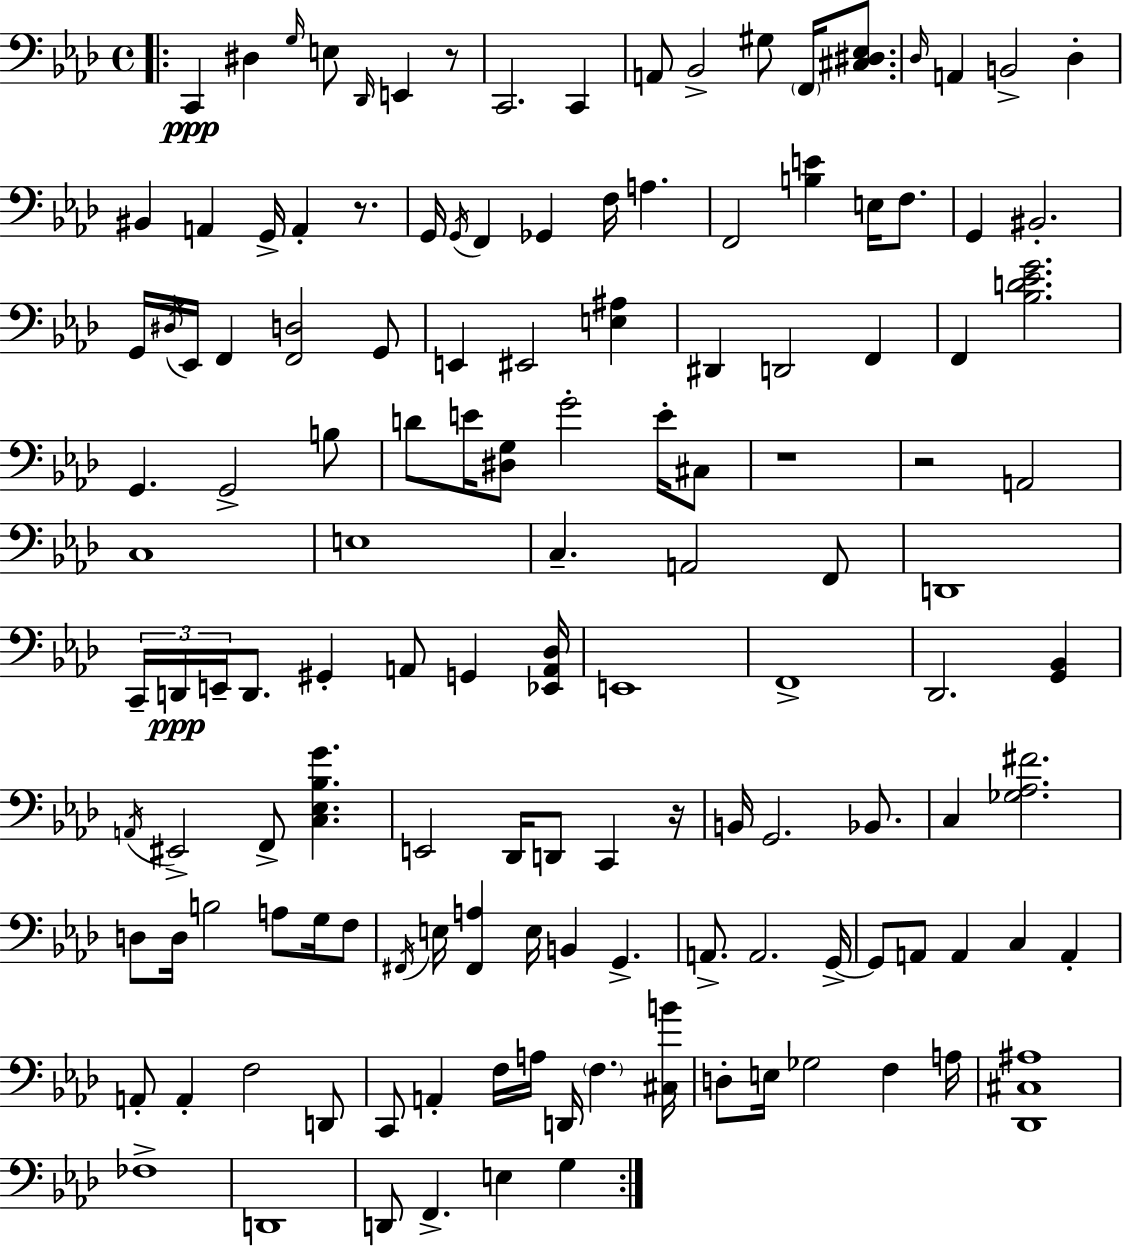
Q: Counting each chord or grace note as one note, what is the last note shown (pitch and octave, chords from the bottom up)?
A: G3